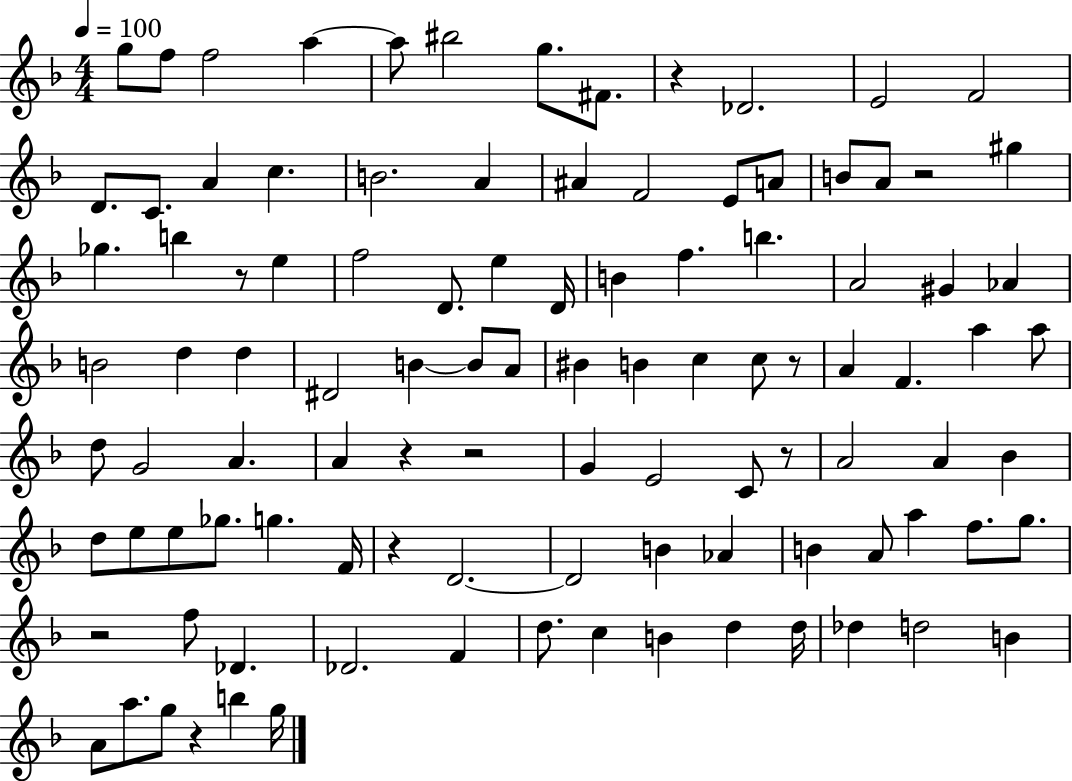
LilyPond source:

{
  \clef treble
  \numericTimeSignature
  \time 4/4
  \key f \major
  \tempo 4 = 100
  g''8 f''8 f''2 a''4~ | a''8 bis''2 g''8. fis'8. | r4 des'2. | e'2 f'2 | \break d'8. c'8. a'4 c''4. | b'2. a'4 | ais'4 f'2 e'8 a'8 | b'8 a'8 r2 gis''4 | \break ges''4. b''4 r8 e''4 | f''2 d'8. e''4 d'16 | b'4 f''4. b''4. | a'2 gis'4 aes'4 | \break b'2 d''4 d''4 | dis'2 b'4~ b'8 a'8 | bis'4 b'4 c''4 c''8 r8 | a'4 f'4. a''4 a''8 | \break d''8 g'2 a'4. | a'4 r4 r2 | g'4 e'2 c'8 r8 | a'2 a'4 bes'4 | \break d''8 e''8 e''8 ges''8. g''4. f'16 | r4 d'2.~ | d'2 b'4 aes'4 | b'4 a'8 a''4 f''8. g''8. | \break r2 f''8 des'4. | des'2. f'4 | d''8. c''4 b'4 d''4 d''16 | des''4 d''2 b'4 | \break a'8 a''8. g''8 r4 b''4 g''16 | \bar "|."
}